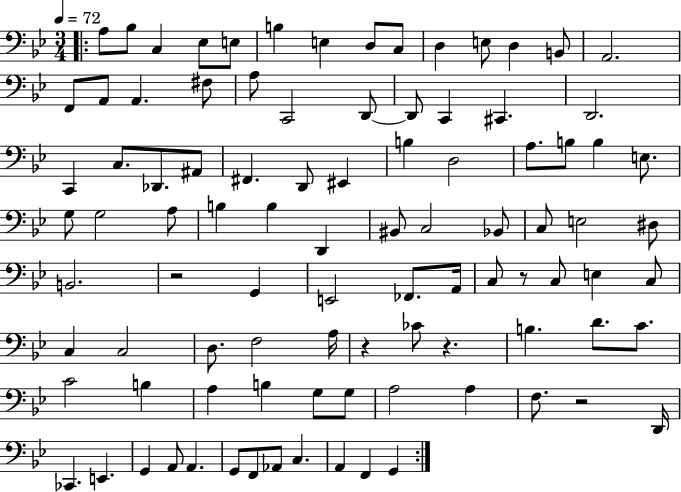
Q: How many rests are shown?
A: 5